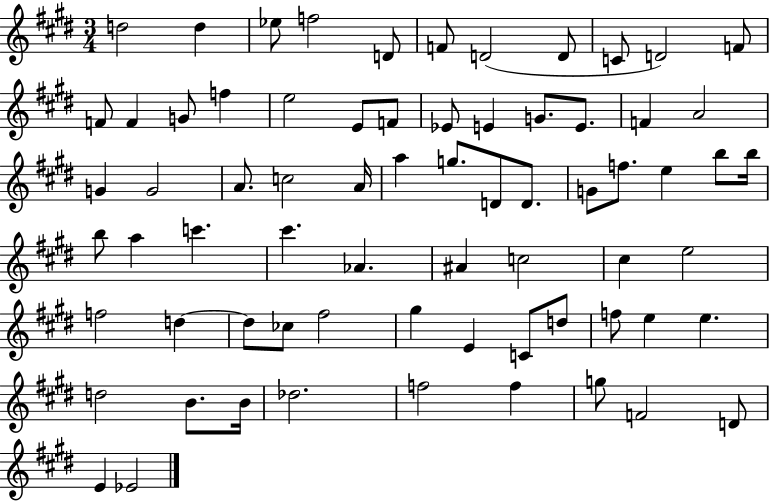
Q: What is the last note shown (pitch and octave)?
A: Eb4